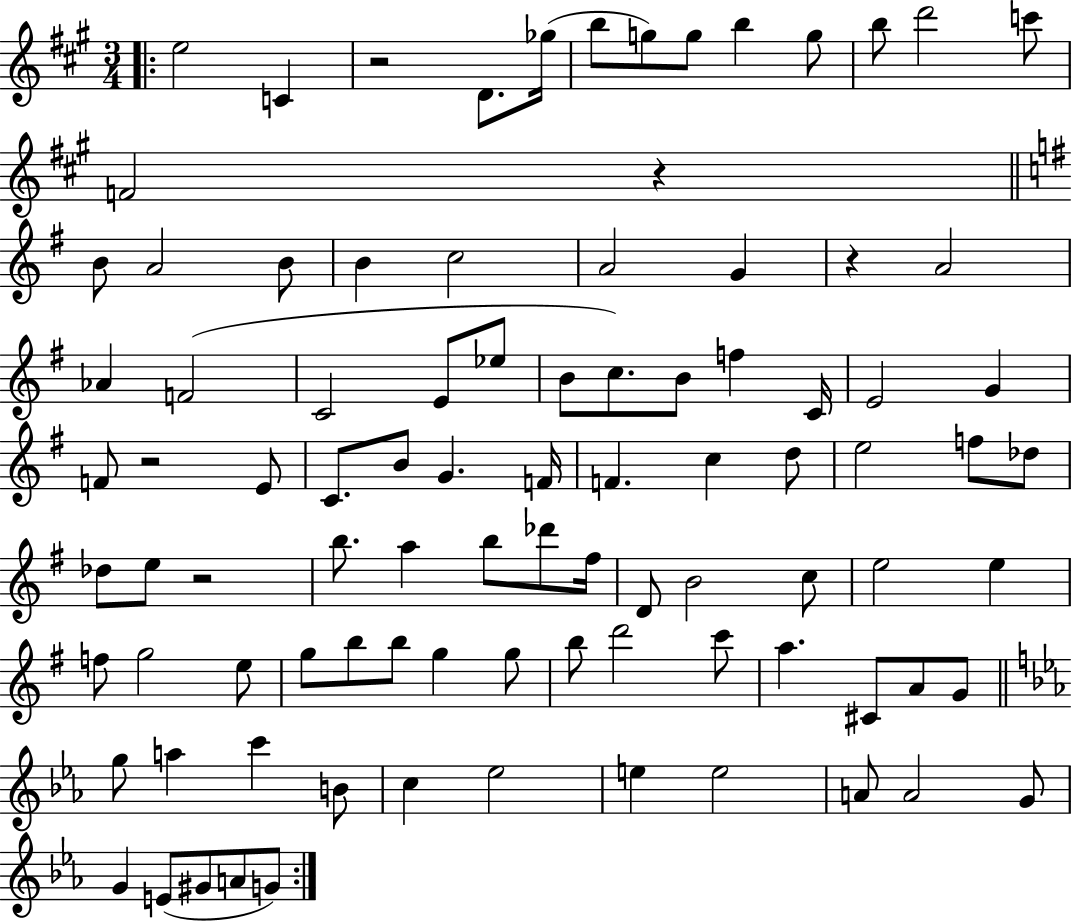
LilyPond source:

{
  \clef treble
  \numericTimeSignature
  \time 3/4
  \key a \major
  \repeat volta 2 { \bar ".|:" e''2 c'4 | r2 d'8. ges''16( | b''8 g''8) g''8 b''4 g''8 | b''8 d'''2 c'''8 | \break f'2 r4 | \bar "||" \break \key g \major b'8 a'2 b'8 | b'4 c''2 | a'2 g'4 | r4 a'2 | \break aes'4 f'2( | c'2 e'8 ees''8 | b'8 c''8.) b'8 f''4 c'16 | e'2 g'4 | \break f'8 r2 e'8 | c'8. b'8 g'4. f'16 | f'4. c''4 d''8 | e''2 f''8 des''8 | \break des''8 e''8 r2 | b''8. a''4 b''8 des'''8 fis''16 | d'8 b'2 c''8 | e''2 e''4 | \break f''8 g''2 e''8 | g''8 b''8 b''8 g''4 g''8 | b''8 d'''2 c'''8 | a''4. cis'8 a'8 g'8 | \break \bar "||" \break \key ees \major g''8 a''4 c'''4 b'8 | c''4 ees''2 | e''4 e''2 | a'8 a'2 g'8 | \break g'4 e'8( gis'8 a'8 g'8) | }
}